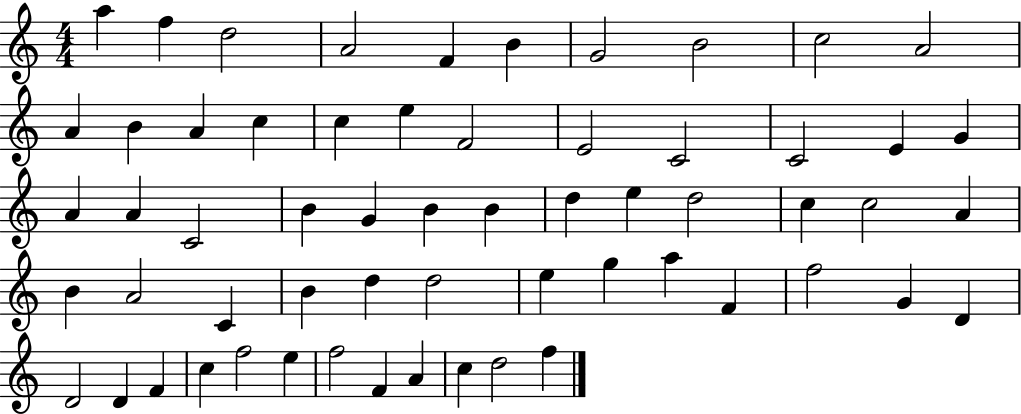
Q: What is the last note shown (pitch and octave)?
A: F5